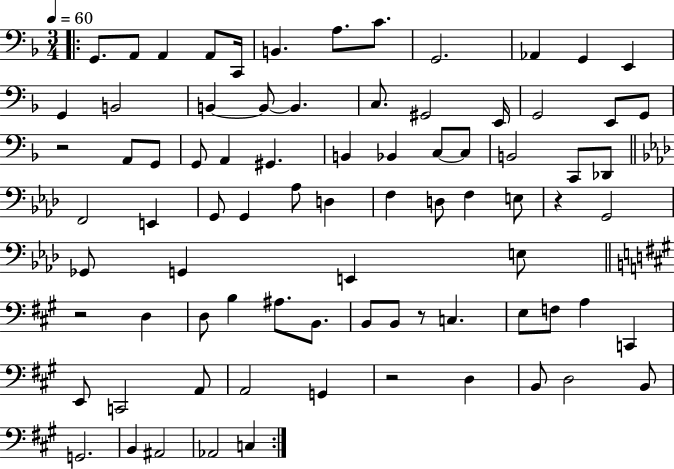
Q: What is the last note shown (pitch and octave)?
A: C3